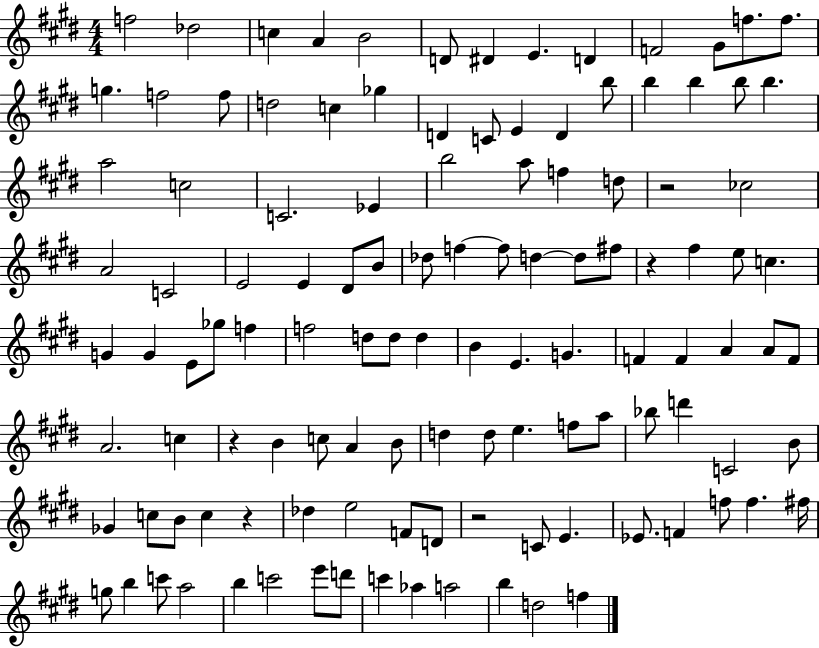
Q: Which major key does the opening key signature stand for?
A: E major